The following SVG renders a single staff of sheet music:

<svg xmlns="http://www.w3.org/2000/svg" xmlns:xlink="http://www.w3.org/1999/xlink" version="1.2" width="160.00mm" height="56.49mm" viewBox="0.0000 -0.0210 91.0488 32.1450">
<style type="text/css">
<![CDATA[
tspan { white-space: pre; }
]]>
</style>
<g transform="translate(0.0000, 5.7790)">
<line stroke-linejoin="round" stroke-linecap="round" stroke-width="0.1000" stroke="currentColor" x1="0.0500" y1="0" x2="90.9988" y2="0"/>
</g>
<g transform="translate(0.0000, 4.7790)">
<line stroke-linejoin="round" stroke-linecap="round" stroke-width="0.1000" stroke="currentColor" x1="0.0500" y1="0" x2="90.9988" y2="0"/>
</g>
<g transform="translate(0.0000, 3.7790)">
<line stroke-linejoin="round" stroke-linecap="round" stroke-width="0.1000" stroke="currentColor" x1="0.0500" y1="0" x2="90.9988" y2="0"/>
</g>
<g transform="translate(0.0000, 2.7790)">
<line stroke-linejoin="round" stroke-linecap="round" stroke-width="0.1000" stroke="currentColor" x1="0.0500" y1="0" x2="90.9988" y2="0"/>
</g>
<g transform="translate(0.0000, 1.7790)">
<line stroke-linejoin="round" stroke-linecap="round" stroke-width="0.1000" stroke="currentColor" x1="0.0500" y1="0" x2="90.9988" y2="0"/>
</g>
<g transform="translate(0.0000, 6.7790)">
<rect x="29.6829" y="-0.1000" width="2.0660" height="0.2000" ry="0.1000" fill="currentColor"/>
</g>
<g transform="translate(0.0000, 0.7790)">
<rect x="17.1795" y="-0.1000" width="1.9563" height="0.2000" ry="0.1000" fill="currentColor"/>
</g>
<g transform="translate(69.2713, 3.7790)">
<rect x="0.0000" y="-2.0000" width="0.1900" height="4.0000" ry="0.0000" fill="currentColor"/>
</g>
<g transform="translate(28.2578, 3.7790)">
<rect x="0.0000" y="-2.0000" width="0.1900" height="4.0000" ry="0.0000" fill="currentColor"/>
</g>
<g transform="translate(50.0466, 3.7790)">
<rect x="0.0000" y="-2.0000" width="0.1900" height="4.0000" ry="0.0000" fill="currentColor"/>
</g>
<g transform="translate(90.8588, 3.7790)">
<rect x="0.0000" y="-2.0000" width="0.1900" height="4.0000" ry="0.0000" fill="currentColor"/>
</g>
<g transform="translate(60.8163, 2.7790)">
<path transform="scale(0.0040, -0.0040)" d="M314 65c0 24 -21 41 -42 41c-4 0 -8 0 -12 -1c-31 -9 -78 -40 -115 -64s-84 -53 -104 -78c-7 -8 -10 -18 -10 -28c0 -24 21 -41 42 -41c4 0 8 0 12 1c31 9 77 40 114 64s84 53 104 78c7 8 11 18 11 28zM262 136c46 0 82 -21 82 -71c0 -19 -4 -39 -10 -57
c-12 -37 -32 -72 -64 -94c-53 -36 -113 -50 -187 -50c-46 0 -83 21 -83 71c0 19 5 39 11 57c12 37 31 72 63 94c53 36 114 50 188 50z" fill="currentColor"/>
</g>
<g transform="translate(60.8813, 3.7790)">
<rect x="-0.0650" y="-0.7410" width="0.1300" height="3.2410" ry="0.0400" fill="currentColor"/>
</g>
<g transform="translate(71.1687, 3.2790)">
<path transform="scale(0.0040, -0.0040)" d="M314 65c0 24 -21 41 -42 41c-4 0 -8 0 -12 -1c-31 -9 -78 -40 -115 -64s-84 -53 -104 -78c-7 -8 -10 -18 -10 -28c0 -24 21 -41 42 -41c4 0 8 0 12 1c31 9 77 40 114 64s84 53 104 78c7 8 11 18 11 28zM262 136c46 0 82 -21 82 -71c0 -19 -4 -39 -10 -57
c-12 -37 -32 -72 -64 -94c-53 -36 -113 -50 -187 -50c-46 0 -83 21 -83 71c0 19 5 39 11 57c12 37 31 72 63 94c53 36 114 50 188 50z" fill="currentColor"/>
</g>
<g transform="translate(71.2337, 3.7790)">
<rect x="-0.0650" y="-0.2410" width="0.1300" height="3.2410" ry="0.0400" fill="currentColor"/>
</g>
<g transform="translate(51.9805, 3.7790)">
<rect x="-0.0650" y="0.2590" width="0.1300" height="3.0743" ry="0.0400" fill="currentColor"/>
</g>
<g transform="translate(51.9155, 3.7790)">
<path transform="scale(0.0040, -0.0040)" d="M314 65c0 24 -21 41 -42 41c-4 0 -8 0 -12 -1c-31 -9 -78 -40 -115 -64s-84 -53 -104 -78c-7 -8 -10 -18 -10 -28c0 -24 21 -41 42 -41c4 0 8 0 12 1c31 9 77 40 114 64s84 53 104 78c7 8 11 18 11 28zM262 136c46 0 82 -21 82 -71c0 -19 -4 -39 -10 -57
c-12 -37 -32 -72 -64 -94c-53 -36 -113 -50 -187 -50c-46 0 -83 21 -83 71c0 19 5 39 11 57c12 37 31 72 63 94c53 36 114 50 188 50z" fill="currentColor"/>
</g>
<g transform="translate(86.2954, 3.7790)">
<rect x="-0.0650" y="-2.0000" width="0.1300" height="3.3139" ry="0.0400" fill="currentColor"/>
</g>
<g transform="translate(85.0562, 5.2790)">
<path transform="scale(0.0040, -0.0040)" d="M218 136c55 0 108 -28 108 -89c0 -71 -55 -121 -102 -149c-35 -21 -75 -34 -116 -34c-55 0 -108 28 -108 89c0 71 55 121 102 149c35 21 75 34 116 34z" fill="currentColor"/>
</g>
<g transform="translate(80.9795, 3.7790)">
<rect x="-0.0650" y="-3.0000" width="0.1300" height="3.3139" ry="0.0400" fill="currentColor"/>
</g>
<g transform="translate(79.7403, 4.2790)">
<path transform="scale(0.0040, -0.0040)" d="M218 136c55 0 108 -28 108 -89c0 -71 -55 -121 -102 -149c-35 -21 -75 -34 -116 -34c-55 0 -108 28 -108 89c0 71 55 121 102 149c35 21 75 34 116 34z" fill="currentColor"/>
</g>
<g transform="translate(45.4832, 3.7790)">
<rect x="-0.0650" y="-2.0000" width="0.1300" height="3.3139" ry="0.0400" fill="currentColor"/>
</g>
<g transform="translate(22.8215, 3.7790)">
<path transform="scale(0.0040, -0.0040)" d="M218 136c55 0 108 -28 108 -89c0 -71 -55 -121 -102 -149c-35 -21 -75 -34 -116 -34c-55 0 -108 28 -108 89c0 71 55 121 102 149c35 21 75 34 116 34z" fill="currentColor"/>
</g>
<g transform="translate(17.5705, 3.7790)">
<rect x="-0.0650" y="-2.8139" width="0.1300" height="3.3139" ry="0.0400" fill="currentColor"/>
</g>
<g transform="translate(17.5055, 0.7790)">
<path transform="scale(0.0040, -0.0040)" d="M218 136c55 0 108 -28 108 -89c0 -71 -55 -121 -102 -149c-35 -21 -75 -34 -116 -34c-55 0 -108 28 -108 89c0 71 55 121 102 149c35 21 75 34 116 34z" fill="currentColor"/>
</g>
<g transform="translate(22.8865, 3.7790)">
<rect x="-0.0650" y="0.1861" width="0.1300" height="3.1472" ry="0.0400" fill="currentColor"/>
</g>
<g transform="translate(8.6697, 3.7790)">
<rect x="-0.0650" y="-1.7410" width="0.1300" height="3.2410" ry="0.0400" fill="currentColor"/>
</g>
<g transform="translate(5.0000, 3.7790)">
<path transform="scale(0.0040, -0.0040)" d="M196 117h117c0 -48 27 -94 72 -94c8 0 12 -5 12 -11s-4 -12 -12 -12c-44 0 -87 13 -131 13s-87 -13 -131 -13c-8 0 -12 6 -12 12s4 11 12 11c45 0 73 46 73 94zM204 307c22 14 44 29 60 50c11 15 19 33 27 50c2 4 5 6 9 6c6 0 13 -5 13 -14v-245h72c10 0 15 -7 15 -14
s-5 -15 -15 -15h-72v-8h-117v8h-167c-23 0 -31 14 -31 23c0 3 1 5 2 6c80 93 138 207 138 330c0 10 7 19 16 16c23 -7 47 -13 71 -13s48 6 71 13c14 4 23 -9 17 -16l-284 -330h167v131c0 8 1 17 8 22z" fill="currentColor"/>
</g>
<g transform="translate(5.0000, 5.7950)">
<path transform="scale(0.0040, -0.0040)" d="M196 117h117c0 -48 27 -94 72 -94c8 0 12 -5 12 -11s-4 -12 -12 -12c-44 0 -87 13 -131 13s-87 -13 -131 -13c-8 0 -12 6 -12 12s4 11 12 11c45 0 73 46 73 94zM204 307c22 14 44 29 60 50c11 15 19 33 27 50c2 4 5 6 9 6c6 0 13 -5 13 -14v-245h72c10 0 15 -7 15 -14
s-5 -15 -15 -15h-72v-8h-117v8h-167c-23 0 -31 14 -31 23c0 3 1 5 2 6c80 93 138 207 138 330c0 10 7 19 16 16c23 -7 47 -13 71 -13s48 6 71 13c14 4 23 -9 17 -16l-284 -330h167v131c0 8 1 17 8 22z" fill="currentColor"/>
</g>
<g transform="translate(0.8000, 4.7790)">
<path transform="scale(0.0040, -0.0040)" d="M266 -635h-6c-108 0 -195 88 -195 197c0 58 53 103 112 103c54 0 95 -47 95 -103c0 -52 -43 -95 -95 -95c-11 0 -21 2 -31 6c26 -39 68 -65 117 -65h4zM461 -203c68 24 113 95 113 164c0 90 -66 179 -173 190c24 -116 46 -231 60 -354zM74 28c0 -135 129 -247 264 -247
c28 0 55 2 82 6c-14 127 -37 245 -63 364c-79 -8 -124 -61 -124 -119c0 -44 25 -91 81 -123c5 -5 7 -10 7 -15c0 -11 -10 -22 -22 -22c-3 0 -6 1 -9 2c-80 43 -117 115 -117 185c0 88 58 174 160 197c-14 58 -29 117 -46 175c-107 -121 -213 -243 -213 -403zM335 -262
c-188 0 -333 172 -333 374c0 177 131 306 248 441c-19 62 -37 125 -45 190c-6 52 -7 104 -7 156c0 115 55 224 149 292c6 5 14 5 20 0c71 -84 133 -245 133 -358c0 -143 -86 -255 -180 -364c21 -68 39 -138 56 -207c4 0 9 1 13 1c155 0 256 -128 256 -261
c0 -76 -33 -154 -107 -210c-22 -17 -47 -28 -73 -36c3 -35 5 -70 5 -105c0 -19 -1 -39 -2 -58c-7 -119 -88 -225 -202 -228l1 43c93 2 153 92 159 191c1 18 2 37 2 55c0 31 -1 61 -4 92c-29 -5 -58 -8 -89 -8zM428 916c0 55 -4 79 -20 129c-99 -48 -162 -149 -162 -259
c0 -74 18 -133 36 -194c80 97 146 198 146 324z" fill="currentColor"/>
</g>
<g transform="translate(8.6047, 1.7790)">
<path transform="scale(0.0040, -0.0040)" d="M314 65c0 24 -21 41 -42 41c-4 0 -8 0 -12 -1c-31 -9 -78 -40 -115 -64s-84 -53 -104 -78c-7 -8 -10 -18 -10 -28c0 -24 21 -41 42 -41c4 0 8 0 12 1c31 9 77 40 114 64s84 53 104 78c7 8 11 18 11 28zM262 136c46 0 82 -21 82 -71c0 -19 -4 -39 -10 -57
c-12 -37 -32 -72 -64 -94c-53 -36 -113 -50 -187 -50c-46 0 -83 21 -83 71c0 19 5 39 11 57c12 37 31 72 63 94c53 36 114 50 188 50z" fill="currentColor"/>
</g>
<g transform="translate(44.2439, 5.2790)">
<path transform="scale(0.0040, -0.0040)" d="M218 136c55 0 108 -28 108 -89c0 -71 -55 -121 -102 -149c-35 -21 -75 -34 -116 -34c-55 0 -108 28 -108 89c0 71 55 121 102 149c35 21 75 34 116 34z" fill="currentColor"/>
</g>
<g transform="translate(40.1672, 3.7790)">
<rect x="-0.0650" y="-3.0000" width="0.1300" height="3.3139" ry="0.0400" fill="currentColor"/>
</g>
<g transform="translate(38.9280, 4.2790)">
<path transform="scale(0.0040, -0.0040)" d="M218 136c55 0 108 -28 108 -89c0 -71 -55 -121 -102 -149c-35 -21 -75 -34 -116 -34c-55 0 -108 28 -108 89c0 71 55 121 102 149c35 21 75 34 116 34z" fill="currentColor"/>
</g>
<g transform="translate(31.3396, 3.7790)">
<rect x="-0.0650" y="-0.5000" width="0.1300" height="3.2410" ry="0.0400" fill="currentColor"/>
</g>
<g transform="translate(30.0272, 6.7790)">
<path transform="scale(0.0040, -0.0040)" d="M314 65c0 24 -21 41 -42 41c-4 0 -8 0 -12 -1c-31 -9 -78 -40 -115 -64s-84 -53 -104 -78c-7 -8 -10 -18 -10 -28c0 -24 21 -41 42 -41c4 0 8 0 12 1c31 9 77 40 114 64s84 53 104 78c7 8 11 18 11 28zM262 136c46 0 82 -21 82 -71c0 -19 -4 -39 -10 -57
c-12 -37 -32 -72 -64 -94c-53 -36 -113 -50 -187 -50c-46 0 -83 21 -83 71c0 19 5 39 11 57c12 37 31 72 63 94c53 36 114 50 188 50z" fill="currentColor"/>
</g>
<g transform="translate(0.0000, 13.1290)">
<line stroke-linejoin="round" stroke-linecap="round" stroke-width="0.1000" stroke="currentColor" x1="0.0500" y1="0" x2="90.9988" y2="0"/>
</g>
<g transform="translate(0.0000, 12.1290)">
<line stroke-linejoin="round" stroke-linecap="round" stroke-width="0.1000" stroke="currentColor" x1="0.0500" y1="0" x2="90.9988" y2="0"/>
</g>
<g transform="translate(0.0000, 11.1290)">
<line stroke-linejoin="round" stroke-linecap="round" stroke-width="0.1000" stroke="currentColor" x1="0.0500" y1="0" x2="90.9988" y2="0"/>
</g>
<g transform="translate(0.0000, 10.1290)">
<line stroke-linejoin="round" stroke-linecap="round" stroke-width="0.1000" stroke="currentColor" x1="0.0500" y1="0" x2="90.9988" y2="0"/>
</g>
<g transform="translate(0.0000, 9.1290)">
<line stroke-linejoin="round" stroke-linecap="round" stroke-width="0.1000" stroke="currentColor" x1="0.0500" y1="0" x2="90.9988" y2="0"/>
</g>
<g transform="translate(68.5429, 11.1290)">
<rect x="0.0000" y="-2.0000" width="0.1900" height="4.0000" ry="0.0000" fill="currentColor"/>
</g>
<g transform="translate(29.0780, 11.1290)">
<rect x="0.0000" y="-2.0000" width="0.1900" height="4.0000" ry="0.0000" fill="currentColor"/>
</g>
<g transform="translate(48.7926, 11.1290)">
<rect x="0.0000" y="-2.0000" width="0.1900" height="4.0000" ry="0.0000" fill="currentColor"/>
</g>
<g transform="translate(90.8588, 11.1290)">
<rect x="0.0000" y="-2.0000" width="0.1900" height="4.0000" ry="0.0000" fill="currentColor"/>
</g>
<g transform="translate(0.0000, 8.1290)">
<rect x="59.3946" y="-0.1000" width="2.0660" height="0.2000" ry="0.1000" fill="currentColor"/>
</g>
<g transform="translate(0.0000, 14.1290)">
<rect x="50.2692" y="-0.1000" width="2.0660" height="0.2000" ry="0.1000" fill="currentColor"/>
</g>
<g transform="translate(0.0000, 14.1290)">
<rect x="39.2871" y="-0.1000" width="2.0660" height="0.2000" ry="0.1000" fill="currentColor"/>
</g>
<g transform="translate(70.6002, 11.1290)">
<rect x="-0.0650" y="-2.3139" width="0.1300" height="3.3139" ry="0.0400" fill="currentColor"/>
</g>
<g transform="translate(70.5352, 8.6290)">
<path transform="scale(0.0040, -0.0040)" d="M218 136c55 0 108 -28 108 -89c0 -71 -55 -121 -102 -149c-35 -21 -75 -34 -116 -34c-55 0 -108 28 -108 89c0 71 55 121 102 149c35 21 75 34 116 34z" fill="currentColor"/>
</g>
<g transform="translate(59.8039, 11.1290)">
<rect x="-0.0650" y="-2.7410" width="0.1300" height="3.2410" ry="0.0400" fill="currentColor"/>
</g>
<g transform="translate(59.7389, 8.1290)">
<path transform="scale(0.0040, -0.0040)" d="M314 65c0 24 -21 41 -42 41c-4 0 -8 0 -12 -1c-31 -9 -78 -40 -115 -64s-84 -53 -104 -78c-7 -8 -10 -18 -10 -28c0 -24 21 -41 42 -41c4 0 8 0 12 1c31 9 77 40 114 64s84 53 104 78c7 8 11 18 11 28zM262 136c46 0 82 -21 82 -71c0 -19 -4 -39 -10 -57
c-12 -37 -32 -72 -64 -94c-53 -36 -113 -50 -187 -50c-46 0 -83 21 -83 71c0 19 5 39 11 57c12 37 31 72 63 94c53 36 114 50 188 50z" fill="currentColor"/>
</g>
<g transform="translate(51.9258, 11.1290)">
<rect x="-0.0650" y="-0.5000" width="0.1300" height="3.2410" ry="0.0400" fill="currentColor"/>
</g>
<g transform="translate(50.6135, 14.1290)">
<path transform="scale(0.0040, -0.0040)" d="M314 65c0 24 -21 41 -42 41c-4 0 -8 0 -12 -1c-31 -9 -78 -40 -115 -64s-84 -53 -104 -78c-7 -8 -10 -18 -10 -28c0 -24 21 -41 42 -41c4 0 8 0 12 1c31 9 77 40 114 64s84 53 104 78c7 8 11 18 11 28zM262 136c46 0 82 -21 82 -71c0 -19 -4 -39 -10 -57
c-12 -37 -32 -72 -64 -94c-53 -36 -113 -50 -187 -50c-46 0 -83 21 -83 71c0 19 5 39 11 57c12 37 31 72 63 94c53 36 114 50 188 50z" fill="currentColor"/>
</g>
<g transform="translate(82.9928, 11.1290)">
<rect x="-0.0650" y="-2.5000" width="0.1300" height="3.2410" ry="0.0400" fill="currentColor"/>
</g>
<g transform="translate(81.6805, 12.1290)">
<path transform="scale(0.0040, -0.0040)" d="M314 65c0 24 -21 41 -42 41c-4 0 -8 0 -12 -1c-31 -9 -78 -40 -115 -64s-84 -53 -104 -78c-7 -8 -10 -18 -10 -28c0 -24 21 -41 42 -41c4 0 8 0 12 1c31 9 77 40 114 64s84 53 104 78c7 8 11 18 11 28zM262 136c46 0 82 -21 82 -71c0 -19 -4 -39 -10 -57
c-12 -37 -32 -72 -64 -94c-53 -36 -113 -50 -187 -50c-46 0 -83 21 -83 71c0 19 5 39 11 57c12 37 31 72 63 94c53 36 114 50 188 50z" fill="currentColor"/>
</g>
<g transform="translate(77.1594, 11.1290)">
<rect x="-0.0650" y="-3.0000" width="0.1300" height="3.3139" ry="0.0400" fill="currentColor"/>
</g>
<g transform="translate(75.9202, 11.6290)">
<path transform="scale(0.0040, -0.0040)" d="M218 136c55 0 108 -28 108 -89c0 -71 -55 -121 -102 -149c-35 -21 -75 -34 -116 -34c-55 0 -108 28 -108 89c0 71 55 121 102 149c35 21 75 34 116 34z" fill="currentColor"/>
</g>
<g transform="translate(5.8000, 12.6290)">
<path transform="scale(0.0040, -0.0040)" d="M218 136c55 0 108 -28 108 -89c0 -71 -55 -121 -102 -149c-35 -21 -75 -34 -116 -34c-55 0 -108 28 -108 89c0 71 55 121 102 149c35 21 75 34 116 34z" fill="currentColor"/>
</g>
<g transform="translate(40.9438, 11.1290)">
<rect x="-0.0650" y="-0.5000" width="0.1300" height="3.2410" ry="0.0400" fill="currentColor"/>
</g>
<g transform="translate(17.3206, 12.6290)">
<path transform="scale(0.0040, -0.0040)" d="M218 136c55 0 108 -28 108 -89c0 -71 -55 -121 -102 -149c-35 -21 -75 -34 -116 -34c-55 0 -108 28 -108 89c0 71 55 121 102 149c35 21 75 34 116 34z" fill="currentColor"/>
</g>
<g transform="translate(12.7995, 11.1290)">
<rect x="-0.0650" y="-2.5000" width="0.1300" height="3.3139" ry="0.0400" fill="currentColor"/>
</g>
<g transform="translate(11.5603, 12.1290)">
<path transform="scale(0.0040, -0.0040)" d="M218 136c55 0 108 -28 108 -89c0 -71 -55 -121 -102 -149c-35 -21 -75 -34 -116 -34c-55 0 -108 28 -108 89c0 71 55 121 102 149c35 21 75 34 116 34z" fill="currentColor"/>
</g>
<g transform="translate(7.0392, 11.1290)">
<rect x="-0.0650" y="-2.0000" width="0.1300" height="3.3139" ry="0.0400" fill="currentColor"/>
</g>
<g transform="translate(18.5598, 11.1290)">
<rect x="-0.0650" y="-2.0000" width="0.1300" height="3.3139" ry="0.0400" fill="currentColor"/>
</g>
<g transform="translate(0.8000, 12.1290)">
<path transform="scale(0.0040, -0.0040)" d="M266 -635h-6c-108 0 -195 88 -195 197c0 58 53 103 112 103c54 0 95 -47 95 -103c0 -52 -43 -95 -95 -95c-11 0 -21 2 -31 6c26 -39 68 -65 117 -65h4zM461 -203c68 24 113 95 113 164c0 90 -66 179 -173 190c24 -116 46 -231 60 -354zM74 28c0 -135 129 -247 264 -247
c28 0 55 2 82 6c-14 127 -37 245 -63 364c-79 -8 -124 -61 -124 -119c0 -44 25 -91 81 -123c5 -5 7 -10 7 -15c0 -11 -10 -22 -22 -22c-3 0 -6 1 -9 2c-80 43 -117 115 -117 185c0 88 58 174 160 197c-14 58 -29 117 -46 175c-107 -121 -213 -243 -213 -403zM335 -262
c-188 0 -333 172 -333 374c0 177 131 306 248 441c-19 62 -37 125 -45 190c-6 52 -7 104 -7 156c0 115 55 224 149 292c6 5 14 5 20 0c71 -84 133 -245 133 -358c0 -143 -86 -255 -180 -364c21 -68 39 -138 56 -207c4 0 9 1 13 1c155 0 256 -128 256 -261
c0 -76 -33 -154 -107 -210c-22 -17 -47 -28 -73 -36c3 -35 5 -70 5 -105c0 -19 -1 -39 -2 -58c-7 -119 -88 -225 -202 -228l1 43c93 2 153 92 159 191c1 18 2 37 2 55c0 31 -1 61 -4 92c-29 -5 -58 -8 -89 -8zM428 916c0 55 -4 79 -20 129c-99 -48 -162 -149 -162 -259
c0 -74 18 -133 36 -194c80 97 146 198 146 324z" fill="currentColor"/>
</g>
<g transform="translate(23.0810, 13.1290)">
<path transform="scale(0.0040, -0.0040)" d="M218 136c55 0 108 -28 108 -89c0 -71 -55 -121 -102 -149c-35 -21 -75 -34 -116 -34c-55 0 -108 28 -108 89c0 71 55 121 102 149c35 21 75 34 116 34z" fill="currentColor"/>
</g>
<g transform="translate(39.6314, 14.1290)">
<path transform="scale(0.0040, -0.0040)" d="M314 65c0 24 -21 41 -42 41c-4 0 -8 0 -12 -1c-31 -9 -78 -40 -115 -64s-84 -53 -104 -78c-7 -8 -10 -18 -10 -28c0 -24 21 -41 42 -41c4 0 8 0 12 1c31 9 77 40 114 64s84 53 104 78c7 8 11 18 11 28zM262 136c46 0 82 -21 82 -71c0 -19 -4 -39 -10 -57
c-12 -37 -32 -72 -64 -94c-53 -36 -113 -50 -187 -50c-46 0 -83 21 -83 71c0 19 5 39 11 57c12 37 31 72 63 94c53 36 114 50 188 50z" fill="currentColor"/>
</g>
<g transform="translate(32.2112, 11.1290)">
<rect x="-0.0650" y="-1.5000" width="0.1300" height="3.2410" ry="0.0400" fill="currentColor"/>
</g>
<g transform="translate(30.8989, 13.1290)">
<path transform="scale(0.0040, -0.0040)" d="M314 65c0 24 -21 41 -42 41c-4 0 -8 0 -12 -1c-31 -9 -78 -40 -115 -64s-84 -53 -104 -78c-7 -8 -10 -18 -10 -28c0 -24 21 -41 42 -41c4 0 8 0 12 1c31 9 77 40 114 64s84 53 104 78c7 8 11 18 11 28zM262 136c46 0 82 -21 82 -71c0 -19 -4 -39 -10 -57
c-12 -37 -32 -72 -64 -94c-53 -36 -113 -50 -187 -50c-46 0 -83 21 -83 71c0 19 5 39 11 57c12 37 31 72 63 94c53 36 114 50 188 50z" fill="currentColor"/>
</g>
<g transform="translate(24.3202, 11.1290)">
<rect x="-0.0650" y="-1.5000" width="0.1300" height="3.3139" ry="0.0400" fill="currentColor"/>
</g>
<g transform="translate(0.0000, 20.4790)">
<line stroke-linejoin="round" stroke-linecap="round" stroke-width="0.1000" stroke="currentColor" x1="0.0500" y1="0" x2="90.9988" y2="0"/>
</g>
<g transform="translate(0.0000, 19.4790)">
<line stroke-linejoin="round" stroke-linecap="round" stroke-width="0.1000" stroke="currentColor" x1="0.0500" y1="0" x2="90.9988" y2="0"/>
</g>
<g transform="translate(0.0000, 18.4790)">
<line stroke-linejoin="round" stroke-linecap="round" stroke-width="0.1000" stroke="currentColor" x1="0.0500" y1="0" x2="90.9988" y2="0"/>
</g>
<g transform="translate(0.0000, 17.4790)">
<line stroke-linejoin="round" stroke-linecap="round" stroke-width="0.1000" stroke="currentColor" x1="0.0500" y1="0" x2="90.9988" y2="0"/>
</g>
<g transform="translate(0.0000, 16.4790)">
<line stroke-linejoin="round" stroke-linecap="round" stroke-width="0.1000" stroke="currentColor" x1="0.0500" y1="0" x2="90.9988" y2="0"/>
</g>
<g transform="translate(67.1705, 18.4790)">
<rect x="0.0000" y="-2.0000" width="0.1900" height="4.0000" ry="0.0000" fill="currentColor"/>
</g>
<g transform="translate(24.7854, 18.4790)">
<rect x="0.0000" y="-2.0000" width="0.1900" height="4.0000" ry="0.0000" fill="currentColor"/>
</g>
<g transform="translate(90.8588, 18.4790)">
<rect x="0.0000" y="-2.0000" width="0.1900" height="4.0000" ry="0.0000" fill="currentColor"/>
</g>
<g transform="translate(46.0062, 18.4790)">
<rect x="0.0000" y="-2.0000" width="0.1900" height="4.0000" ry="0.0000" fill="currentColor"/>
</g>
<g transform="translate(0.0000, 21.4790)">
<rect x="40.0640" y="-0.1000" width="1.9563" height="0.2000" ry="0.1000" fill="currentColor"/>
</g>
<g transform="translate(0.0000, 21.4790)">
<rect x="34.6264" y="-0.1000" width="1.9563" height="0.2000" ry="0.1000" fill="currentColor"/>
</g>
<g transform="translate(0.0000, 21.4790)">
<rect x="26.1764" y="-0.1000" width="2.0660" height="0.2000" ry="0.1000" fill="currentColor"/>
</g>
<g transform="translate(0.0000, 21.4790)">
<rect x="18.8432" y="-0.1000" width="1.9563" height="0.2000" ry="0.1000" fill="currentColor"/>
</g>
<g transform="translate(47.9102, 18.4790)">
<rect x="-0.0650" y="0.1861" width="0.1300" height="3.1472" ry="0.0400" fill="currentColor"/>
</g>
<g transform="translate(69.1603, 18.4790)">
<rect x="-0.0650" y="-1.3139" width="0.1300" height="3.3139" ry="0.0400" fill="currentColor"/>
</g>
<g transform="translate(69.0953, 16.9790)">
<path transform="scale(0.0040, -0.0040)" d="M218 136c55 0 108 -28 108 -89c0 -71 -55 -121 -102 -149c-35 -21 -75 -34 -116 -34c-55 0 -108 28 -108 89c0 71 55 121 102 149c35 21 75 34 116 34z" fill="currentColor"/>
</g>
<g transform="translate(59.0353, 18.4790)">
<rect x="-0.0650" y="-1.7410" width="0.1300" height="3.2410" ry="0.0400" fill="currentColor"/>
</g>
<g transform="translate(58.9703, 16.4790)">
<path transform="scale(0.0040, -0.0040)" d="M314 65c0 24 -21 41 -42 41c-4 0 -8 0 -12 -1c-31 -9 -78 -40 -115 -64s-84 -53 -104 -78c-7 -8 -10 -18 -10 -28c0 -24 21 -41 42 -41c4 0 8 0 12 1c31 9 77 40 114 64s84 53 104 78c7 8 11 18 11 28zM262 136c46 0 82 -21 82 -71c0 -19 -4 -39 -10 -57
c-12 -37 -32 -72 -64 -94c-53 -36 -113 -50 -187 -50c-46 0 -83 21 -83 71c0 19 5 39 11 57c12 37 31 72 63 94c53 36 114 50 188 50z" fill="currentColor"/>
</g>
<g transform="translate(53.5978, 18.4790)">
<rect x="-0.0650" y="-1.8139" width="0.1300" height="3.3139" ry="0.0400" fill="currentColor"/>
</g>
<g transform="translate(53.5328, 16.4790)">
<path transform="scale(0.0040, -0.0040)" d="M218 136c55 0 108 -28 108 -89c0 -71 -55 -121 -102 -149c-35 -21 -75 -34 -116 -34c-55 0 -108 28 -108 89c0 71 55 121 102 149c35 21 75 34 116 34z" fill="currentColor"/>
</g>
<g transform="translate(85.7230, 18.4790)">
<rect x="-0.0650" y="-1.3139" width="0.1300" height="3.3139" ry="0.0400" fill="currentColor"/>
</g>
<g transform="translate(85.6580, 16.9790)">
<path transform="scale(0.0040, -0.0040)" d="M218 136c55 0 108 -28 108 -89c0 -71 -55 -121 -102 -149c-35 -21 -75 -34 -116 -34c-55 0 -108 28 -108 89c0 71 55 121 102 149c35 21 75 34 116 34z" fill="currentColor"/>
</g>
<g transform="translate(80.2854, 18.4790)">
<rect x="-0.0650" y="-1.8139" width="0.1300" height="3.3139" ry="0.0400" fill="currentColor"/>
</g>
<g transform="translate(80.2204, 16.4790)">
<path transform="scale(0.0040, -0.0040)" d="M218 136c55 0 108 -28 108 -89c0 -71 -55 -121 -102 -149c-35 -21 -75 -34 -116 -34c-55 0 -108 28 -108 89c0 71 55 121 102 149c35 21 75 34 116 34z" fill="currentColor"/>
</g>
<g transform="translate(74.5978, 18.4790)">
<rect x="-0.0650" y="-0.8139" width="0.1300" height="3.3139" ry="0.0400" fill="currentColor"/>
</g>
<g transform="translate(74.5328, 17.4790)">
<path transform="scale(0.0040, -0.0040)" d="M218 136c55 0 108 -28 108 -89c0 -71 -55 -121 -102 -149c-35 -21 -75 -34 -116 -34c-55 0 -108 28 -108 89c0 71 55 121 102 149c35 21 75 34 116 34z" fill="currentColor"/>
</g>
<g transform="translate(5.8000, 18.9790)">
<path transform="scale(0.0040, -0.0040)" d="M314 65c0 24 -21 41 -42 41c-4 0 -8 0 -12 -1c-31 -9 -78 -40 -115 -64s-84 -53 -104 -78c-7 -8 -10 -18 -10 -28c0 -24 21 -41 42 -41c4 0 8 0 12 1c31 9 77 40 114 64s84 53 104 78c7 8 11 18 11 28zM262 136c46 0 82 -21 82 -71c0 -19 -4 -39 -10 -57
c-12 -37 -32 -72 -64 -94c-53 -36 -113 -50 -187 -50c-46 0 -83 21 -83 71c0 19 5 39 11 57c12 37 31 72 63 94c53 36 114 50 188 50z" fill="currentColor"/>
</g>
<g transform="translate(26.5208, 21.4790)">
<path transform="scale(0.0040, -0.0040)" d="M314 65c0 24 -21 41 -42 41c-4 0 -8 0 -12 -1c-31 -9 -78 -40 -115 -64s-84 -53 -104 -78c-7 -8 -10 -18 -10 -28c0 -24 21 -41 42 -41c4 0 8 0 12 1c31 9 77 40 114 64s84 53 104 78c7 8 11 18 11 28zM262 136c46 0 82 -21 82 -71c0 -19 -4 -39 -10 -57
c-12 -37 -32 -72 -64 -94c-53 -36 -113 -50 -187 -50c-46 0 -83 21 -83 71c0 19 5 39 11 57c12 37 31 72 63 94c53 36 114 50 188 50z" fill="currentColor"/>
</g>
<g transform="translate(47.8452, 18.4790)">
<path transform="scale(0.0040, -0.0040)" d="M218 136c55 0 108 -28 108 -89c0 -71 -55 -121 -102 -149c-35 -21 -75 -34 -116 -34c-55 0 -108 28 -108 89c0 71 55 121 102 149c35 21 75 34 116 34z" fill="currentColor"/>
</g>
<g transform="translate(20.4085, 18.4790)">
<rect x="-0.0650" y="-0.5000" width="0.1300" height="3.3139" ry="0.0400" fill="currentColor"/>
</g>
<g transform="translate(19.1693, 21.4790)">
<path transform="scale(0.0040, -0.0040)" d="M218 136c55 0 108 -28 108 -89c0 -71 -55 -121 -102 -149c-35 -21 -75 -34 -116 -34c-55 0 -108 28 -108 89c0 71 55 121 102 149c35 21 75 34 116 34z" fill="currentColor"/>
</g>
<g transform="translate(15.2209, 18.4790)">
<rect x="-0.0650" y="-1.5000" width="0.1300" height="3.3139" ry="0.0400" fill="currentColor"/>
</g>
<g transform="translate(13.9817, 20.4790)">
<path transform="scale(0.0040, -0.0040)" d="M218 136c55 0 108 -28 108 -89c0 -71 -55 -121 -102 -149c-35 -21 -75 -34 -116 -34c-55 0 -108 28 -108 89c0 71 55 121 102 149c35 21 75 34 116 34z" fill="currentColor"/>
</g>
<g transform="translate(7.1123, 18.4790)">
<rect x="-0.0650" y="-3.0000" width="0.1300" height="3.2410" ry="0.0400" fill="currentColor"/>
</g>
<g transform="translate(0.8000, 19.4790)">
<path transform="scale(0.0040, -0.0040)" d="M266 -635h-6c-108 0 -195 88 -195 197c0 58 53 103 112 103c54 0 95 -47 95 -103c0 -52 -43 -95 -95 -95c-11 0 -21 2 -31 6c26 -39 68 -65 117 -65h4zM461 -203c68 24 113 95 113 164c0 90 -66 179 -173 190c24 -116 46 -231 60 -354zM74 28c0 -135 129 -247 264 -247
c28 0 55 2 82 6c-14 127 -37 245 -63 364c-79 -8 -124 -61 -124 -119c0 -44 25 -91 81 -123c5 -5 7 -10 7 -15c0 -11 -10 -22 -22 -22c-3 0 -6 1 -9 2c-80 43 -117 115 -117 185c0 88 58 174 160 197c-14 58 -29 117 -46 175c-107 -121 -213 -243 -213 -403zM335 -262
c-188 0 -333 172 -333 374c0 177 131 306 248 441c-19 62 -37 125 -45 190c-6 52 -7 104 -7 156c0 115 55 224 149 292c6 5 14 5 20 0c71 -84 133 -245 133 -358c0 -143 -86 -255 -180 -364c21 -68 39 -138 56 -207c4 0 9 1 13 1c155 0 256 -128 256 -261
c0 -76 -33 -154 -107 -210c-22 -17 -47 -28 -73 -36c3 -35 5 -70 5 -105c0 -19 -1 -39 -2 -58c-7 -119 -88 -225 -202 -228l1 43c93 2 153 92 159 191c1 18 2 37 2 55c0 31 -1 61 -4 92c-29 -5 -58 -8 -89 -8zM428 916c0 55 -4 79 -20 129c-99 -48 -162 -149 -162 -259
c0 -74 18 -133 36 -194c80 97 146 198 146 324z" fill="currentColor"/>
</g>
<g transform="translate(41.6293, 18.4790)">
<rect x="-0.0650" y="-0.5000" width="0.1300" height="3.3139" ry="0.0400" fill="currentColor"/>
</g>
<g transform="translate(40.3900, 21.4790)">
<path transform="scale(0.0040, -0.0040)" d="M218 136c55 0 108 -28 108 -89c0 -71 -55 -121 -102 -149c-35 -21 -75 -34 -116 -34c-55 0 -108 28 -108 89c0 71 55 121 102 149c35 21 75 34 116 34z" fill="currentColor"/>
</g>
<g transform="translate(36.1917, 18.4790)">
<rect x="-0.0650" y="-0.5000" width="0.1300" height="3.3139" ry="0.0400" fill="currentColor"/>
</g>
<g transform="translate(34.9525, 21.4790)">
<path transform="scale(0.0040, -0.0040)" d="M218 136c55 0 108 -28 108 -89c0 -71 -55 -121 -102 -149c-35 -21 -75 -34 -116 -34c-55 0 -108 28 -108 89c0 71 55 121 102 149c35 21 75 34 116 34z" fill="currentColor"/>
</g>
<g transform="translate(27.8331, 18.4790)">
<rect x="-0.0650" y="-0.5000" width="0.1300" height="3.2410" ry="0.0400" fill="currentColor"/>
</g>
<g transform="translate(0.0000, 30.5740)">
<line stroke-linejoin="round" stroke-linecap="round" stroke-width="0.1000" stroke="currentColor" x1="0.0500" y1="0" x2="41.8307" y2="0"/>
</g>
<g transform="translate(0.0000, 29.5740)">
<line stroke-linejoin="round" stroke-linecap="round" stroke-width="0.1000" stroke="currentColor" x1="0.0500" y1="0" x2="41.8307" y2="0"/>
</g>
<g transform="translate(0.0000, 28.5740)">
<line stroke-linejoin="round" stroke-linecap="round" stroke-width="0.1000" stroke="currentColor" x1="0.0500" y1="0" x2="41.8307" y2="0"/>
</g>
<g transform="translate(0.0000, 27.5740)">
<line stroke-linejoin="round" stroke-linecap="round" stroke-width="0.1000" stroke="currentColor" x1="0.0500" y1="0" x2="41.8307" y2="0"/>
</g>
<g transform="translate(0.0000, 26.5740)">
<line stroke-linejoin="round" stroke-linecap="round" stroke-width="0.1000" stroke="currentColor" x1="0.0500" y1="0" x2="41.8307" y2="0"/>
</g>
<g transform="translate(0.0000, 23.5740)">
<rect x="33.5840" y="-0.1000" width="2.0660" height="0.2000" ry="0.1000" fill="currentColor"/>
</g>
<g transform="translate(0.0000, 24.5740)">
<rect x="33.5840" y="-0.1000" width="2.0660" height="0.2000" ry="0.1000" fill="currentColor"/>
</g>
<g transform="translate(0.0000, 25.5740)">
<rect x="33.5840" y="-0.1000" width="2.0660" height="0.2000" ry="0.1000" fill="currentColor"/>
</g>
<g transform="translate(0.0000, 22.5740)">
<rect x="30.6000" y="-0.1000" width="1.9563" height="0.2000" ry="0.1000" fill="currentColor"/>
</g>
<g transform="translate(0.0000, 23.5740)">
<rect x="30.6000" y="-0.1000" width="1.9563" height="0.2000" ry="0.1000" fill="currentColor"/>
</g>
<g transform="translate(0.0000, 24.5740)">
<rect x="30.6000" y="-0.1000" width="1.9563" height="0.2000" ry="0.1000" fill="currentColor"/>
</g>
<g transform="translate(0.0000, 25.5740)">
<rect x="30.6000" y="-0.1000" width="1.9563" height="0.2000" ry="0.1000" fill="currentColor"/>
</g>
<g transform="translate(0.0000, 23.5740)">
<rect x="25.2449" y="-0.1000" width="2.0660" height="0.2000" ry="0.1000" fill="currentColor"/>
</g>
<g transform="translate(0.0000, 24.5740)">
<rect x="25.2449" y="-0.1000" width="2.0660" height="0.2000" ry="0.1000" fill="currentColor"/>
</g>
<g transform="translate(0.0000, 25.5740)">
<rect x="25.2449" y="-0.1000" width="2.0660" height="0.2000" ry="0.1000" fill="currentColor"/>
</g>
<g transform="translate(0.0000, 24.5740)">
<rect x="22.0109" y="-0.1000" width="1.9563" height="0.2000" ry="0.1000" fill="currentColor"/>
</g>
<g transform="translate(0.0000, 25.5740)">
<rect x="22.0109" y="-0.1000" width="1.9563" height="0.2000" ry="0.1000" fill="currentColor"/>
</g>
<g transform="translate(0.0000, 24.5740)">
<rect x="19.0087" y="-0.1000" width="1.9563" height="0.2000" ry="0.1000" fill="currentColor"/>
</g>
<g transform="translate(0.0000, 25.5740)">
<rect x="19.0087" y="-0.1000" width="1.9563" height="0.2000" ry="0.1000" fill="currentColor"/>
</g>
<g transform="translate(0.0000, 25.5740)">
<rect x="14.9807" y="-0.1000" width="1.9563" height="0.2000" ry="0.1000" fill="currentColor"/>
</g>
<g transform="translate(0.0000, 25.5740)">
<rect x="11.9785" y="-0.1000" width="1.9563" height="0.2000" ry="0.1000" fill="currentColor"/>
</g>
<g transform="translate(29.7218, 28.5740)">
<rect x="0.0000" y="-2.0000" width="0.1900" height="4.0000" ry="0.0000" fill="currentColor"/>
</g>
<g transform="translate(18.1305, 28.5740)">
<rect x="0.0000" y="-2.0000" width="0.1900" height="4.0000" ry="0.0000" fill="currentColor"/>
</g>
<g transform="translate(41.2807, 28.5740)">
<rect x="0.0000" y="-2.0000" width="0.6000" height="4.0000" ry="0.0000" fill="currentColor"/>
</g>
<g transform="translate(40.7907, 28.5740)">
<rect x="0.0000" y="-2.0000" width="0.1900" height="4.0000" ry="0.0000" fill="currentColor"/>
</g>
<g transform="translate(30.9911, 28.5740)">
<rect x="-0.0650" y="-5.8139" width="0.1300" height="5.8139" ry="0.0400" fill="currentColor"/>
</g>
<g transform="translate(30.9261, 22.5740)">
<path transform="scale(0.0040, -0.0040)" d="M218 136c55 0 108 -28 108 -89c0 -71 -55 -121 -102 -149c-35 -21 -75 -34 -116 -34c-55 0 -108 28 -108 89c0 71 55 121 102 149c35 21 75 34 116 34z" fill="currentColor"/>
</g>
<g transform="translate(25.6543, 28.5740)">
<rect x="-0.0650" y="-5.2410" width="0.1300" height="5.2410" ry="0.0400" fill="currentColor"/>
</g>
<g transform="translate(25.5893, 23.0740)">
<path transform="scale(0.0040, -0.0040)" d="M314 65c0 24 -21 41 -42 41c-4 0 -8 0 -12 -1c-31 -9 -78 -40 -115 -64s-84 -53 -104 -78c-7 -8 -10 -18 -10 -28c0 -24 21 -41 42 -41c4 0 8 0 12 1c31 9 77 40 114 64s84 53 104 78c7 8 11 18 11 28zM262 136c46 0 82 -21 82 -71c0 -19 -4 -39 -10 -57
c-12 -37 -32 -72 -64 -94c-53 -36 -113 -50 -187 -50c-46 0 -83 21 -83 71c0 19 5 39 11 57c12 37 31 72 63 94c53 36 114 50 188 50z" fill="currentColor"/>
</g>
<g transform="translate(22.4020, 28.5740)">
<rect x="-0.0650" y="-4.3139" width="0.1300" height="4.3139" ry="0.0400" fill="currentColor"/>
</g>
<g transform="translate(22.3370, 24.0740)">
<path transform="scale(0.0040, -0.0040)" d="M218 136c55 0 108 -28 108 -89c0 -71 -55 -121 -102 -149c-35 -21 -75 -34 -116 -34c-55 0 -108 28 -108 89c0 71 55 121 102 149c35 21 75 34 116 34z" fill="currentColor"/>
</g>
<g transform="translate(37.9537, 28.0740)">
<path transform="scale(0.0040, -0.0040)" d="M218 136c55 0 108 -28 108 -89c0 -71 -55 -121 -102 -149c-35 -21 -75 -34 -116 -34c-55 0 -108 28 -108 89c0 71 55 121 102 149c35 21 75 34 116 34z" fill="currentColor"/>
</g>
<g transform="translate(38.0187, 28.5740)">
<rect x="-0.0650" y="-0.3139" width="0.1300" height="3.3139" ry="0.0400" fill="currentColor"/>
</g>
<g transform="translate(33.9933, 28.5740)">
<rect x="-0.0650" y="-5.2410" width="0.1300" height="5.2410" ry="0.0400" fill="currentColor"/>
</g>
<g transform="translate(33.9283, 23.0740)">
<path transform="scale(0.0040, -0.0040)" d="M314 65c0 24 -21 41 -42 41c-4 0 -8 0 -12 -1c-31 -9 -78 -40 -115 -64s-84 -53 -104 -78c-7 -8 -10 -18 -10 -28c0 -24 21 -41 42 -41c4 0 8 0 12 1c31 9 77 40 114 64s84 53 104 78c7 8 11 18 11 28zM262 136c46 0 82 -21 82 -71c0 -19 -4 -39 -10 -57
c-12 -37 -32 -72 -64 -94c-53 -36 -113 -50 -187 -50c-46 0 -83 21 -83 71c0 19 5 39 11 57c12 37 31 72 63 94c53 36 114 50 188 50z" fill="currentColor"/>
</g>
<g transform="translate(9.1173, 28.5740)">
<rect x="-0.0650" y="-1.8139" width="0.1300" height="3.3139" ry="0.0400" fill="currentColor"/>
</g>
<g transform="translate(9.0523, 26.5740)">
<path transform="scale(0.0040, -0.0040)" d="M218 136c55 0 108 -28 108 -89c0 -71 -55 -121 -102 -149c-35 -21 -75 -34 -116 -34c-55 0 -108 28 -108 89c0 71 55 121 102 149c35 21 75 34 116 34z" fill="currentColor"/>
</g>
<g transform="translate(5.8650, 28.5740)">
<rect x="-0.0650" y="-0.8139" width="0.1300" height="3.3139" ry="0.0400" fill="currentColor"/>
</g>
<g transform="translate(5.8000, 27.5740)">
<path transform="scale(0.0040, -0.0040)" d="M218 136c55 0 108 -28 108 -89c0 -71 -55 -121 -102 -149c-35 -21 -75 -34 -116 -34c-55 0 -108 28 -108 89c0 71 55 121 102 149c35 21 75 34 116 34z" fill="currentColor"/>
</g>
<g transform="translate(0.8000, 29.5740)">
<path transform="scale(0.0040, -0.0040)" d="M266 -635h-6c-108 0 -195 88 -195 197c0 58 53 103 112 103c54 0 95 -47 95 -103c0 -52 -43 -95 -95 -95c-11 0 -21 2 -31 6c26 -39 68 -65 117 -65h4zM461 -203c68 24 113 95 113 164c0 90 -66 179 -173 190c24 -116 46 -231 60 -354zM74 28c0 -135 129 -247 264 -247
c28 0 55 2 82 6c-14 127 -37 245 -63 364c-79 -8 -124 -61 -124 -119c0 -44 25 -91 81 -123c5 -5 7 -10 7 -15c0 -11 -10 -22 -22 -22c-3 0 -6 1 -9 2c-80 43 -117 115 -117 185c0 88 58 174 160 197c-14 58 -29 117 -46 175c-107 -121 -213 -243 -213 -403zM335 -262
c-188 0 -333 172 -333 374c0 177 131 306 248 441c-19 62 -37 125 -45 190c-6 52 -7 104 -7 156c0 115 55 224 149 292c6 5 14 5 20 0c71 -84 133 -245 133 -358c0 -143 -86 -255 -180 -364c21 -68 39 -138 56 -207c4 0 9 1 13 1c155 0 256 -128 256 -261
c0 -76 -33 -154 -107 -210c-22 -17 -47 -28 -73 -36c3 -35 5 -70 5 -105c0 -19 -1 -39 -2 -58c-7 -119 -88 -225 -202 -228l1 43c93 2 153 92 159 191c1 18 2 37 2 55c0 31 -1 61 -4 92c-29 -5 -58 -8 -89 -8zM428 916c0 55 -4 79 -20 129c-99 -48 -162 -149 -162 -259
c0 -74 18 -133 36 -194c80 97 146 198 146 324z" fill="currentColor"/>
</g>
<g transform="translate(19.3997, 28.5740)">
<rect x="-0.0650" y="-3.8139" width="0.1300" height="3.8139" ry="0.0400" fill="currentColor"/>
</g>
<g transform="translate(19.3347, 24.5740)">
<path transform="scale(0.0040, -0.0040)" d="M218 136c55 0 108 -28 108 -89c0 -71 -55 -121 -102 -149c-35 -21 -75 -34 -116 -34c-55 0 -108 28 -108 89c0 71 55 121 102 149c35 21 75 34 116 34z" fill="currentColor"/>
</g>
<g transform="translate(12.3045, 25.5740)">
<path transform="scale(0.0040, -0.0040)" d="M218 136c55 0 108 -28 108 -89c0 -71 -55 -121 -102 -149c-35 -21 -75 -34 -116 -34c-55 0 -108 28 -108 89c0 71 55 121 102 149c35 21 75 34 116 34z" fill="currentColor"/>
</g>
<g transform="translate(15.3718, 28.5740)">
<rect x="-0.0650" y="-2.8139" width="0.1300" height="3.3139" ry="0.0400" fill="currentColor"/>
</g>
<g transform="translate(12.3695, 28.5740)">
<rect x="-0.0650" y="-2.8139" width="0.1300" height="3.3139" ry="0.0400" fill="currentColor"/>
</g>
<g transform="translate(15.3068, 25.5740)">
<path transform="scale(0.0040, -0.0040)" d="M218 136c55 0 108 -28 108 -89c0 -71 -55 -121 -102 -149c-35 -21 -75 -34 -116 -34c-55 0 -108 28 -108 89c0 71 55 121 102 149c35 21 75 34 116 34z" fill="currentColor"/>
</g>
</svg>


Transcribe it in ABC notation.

X:1
T:
M:4/4
L:1/8
K:C
f4 a2 B2 | C4 A2 F2 | B4 d4 | c4 A2 F2 |
F2 G2 F2 E2 | E4 C4 | C4 a4 | g2 A2 G4 |
A4 E2 C2 | C4 C2 C2 | B2 f2 f4 | e2 d2 f2 e2 |
d2 f2 a2 a2 | c'2 d'2 f'4 | g'2 f'4 c2 |]